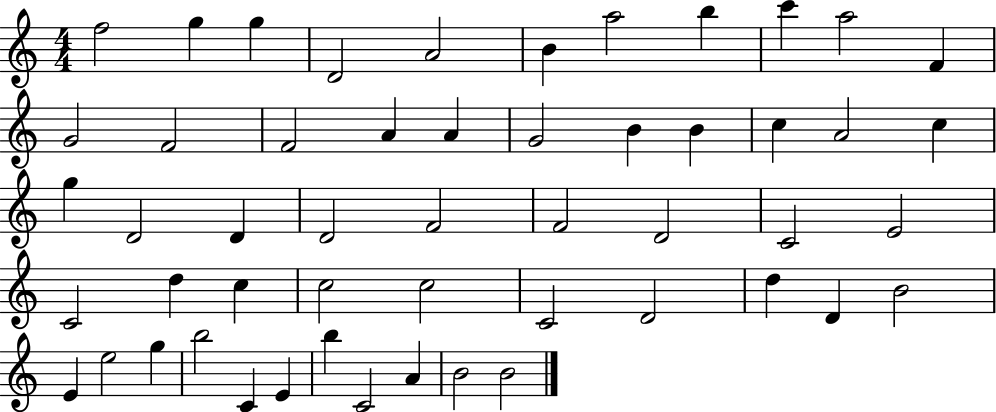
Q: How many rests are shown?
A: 0